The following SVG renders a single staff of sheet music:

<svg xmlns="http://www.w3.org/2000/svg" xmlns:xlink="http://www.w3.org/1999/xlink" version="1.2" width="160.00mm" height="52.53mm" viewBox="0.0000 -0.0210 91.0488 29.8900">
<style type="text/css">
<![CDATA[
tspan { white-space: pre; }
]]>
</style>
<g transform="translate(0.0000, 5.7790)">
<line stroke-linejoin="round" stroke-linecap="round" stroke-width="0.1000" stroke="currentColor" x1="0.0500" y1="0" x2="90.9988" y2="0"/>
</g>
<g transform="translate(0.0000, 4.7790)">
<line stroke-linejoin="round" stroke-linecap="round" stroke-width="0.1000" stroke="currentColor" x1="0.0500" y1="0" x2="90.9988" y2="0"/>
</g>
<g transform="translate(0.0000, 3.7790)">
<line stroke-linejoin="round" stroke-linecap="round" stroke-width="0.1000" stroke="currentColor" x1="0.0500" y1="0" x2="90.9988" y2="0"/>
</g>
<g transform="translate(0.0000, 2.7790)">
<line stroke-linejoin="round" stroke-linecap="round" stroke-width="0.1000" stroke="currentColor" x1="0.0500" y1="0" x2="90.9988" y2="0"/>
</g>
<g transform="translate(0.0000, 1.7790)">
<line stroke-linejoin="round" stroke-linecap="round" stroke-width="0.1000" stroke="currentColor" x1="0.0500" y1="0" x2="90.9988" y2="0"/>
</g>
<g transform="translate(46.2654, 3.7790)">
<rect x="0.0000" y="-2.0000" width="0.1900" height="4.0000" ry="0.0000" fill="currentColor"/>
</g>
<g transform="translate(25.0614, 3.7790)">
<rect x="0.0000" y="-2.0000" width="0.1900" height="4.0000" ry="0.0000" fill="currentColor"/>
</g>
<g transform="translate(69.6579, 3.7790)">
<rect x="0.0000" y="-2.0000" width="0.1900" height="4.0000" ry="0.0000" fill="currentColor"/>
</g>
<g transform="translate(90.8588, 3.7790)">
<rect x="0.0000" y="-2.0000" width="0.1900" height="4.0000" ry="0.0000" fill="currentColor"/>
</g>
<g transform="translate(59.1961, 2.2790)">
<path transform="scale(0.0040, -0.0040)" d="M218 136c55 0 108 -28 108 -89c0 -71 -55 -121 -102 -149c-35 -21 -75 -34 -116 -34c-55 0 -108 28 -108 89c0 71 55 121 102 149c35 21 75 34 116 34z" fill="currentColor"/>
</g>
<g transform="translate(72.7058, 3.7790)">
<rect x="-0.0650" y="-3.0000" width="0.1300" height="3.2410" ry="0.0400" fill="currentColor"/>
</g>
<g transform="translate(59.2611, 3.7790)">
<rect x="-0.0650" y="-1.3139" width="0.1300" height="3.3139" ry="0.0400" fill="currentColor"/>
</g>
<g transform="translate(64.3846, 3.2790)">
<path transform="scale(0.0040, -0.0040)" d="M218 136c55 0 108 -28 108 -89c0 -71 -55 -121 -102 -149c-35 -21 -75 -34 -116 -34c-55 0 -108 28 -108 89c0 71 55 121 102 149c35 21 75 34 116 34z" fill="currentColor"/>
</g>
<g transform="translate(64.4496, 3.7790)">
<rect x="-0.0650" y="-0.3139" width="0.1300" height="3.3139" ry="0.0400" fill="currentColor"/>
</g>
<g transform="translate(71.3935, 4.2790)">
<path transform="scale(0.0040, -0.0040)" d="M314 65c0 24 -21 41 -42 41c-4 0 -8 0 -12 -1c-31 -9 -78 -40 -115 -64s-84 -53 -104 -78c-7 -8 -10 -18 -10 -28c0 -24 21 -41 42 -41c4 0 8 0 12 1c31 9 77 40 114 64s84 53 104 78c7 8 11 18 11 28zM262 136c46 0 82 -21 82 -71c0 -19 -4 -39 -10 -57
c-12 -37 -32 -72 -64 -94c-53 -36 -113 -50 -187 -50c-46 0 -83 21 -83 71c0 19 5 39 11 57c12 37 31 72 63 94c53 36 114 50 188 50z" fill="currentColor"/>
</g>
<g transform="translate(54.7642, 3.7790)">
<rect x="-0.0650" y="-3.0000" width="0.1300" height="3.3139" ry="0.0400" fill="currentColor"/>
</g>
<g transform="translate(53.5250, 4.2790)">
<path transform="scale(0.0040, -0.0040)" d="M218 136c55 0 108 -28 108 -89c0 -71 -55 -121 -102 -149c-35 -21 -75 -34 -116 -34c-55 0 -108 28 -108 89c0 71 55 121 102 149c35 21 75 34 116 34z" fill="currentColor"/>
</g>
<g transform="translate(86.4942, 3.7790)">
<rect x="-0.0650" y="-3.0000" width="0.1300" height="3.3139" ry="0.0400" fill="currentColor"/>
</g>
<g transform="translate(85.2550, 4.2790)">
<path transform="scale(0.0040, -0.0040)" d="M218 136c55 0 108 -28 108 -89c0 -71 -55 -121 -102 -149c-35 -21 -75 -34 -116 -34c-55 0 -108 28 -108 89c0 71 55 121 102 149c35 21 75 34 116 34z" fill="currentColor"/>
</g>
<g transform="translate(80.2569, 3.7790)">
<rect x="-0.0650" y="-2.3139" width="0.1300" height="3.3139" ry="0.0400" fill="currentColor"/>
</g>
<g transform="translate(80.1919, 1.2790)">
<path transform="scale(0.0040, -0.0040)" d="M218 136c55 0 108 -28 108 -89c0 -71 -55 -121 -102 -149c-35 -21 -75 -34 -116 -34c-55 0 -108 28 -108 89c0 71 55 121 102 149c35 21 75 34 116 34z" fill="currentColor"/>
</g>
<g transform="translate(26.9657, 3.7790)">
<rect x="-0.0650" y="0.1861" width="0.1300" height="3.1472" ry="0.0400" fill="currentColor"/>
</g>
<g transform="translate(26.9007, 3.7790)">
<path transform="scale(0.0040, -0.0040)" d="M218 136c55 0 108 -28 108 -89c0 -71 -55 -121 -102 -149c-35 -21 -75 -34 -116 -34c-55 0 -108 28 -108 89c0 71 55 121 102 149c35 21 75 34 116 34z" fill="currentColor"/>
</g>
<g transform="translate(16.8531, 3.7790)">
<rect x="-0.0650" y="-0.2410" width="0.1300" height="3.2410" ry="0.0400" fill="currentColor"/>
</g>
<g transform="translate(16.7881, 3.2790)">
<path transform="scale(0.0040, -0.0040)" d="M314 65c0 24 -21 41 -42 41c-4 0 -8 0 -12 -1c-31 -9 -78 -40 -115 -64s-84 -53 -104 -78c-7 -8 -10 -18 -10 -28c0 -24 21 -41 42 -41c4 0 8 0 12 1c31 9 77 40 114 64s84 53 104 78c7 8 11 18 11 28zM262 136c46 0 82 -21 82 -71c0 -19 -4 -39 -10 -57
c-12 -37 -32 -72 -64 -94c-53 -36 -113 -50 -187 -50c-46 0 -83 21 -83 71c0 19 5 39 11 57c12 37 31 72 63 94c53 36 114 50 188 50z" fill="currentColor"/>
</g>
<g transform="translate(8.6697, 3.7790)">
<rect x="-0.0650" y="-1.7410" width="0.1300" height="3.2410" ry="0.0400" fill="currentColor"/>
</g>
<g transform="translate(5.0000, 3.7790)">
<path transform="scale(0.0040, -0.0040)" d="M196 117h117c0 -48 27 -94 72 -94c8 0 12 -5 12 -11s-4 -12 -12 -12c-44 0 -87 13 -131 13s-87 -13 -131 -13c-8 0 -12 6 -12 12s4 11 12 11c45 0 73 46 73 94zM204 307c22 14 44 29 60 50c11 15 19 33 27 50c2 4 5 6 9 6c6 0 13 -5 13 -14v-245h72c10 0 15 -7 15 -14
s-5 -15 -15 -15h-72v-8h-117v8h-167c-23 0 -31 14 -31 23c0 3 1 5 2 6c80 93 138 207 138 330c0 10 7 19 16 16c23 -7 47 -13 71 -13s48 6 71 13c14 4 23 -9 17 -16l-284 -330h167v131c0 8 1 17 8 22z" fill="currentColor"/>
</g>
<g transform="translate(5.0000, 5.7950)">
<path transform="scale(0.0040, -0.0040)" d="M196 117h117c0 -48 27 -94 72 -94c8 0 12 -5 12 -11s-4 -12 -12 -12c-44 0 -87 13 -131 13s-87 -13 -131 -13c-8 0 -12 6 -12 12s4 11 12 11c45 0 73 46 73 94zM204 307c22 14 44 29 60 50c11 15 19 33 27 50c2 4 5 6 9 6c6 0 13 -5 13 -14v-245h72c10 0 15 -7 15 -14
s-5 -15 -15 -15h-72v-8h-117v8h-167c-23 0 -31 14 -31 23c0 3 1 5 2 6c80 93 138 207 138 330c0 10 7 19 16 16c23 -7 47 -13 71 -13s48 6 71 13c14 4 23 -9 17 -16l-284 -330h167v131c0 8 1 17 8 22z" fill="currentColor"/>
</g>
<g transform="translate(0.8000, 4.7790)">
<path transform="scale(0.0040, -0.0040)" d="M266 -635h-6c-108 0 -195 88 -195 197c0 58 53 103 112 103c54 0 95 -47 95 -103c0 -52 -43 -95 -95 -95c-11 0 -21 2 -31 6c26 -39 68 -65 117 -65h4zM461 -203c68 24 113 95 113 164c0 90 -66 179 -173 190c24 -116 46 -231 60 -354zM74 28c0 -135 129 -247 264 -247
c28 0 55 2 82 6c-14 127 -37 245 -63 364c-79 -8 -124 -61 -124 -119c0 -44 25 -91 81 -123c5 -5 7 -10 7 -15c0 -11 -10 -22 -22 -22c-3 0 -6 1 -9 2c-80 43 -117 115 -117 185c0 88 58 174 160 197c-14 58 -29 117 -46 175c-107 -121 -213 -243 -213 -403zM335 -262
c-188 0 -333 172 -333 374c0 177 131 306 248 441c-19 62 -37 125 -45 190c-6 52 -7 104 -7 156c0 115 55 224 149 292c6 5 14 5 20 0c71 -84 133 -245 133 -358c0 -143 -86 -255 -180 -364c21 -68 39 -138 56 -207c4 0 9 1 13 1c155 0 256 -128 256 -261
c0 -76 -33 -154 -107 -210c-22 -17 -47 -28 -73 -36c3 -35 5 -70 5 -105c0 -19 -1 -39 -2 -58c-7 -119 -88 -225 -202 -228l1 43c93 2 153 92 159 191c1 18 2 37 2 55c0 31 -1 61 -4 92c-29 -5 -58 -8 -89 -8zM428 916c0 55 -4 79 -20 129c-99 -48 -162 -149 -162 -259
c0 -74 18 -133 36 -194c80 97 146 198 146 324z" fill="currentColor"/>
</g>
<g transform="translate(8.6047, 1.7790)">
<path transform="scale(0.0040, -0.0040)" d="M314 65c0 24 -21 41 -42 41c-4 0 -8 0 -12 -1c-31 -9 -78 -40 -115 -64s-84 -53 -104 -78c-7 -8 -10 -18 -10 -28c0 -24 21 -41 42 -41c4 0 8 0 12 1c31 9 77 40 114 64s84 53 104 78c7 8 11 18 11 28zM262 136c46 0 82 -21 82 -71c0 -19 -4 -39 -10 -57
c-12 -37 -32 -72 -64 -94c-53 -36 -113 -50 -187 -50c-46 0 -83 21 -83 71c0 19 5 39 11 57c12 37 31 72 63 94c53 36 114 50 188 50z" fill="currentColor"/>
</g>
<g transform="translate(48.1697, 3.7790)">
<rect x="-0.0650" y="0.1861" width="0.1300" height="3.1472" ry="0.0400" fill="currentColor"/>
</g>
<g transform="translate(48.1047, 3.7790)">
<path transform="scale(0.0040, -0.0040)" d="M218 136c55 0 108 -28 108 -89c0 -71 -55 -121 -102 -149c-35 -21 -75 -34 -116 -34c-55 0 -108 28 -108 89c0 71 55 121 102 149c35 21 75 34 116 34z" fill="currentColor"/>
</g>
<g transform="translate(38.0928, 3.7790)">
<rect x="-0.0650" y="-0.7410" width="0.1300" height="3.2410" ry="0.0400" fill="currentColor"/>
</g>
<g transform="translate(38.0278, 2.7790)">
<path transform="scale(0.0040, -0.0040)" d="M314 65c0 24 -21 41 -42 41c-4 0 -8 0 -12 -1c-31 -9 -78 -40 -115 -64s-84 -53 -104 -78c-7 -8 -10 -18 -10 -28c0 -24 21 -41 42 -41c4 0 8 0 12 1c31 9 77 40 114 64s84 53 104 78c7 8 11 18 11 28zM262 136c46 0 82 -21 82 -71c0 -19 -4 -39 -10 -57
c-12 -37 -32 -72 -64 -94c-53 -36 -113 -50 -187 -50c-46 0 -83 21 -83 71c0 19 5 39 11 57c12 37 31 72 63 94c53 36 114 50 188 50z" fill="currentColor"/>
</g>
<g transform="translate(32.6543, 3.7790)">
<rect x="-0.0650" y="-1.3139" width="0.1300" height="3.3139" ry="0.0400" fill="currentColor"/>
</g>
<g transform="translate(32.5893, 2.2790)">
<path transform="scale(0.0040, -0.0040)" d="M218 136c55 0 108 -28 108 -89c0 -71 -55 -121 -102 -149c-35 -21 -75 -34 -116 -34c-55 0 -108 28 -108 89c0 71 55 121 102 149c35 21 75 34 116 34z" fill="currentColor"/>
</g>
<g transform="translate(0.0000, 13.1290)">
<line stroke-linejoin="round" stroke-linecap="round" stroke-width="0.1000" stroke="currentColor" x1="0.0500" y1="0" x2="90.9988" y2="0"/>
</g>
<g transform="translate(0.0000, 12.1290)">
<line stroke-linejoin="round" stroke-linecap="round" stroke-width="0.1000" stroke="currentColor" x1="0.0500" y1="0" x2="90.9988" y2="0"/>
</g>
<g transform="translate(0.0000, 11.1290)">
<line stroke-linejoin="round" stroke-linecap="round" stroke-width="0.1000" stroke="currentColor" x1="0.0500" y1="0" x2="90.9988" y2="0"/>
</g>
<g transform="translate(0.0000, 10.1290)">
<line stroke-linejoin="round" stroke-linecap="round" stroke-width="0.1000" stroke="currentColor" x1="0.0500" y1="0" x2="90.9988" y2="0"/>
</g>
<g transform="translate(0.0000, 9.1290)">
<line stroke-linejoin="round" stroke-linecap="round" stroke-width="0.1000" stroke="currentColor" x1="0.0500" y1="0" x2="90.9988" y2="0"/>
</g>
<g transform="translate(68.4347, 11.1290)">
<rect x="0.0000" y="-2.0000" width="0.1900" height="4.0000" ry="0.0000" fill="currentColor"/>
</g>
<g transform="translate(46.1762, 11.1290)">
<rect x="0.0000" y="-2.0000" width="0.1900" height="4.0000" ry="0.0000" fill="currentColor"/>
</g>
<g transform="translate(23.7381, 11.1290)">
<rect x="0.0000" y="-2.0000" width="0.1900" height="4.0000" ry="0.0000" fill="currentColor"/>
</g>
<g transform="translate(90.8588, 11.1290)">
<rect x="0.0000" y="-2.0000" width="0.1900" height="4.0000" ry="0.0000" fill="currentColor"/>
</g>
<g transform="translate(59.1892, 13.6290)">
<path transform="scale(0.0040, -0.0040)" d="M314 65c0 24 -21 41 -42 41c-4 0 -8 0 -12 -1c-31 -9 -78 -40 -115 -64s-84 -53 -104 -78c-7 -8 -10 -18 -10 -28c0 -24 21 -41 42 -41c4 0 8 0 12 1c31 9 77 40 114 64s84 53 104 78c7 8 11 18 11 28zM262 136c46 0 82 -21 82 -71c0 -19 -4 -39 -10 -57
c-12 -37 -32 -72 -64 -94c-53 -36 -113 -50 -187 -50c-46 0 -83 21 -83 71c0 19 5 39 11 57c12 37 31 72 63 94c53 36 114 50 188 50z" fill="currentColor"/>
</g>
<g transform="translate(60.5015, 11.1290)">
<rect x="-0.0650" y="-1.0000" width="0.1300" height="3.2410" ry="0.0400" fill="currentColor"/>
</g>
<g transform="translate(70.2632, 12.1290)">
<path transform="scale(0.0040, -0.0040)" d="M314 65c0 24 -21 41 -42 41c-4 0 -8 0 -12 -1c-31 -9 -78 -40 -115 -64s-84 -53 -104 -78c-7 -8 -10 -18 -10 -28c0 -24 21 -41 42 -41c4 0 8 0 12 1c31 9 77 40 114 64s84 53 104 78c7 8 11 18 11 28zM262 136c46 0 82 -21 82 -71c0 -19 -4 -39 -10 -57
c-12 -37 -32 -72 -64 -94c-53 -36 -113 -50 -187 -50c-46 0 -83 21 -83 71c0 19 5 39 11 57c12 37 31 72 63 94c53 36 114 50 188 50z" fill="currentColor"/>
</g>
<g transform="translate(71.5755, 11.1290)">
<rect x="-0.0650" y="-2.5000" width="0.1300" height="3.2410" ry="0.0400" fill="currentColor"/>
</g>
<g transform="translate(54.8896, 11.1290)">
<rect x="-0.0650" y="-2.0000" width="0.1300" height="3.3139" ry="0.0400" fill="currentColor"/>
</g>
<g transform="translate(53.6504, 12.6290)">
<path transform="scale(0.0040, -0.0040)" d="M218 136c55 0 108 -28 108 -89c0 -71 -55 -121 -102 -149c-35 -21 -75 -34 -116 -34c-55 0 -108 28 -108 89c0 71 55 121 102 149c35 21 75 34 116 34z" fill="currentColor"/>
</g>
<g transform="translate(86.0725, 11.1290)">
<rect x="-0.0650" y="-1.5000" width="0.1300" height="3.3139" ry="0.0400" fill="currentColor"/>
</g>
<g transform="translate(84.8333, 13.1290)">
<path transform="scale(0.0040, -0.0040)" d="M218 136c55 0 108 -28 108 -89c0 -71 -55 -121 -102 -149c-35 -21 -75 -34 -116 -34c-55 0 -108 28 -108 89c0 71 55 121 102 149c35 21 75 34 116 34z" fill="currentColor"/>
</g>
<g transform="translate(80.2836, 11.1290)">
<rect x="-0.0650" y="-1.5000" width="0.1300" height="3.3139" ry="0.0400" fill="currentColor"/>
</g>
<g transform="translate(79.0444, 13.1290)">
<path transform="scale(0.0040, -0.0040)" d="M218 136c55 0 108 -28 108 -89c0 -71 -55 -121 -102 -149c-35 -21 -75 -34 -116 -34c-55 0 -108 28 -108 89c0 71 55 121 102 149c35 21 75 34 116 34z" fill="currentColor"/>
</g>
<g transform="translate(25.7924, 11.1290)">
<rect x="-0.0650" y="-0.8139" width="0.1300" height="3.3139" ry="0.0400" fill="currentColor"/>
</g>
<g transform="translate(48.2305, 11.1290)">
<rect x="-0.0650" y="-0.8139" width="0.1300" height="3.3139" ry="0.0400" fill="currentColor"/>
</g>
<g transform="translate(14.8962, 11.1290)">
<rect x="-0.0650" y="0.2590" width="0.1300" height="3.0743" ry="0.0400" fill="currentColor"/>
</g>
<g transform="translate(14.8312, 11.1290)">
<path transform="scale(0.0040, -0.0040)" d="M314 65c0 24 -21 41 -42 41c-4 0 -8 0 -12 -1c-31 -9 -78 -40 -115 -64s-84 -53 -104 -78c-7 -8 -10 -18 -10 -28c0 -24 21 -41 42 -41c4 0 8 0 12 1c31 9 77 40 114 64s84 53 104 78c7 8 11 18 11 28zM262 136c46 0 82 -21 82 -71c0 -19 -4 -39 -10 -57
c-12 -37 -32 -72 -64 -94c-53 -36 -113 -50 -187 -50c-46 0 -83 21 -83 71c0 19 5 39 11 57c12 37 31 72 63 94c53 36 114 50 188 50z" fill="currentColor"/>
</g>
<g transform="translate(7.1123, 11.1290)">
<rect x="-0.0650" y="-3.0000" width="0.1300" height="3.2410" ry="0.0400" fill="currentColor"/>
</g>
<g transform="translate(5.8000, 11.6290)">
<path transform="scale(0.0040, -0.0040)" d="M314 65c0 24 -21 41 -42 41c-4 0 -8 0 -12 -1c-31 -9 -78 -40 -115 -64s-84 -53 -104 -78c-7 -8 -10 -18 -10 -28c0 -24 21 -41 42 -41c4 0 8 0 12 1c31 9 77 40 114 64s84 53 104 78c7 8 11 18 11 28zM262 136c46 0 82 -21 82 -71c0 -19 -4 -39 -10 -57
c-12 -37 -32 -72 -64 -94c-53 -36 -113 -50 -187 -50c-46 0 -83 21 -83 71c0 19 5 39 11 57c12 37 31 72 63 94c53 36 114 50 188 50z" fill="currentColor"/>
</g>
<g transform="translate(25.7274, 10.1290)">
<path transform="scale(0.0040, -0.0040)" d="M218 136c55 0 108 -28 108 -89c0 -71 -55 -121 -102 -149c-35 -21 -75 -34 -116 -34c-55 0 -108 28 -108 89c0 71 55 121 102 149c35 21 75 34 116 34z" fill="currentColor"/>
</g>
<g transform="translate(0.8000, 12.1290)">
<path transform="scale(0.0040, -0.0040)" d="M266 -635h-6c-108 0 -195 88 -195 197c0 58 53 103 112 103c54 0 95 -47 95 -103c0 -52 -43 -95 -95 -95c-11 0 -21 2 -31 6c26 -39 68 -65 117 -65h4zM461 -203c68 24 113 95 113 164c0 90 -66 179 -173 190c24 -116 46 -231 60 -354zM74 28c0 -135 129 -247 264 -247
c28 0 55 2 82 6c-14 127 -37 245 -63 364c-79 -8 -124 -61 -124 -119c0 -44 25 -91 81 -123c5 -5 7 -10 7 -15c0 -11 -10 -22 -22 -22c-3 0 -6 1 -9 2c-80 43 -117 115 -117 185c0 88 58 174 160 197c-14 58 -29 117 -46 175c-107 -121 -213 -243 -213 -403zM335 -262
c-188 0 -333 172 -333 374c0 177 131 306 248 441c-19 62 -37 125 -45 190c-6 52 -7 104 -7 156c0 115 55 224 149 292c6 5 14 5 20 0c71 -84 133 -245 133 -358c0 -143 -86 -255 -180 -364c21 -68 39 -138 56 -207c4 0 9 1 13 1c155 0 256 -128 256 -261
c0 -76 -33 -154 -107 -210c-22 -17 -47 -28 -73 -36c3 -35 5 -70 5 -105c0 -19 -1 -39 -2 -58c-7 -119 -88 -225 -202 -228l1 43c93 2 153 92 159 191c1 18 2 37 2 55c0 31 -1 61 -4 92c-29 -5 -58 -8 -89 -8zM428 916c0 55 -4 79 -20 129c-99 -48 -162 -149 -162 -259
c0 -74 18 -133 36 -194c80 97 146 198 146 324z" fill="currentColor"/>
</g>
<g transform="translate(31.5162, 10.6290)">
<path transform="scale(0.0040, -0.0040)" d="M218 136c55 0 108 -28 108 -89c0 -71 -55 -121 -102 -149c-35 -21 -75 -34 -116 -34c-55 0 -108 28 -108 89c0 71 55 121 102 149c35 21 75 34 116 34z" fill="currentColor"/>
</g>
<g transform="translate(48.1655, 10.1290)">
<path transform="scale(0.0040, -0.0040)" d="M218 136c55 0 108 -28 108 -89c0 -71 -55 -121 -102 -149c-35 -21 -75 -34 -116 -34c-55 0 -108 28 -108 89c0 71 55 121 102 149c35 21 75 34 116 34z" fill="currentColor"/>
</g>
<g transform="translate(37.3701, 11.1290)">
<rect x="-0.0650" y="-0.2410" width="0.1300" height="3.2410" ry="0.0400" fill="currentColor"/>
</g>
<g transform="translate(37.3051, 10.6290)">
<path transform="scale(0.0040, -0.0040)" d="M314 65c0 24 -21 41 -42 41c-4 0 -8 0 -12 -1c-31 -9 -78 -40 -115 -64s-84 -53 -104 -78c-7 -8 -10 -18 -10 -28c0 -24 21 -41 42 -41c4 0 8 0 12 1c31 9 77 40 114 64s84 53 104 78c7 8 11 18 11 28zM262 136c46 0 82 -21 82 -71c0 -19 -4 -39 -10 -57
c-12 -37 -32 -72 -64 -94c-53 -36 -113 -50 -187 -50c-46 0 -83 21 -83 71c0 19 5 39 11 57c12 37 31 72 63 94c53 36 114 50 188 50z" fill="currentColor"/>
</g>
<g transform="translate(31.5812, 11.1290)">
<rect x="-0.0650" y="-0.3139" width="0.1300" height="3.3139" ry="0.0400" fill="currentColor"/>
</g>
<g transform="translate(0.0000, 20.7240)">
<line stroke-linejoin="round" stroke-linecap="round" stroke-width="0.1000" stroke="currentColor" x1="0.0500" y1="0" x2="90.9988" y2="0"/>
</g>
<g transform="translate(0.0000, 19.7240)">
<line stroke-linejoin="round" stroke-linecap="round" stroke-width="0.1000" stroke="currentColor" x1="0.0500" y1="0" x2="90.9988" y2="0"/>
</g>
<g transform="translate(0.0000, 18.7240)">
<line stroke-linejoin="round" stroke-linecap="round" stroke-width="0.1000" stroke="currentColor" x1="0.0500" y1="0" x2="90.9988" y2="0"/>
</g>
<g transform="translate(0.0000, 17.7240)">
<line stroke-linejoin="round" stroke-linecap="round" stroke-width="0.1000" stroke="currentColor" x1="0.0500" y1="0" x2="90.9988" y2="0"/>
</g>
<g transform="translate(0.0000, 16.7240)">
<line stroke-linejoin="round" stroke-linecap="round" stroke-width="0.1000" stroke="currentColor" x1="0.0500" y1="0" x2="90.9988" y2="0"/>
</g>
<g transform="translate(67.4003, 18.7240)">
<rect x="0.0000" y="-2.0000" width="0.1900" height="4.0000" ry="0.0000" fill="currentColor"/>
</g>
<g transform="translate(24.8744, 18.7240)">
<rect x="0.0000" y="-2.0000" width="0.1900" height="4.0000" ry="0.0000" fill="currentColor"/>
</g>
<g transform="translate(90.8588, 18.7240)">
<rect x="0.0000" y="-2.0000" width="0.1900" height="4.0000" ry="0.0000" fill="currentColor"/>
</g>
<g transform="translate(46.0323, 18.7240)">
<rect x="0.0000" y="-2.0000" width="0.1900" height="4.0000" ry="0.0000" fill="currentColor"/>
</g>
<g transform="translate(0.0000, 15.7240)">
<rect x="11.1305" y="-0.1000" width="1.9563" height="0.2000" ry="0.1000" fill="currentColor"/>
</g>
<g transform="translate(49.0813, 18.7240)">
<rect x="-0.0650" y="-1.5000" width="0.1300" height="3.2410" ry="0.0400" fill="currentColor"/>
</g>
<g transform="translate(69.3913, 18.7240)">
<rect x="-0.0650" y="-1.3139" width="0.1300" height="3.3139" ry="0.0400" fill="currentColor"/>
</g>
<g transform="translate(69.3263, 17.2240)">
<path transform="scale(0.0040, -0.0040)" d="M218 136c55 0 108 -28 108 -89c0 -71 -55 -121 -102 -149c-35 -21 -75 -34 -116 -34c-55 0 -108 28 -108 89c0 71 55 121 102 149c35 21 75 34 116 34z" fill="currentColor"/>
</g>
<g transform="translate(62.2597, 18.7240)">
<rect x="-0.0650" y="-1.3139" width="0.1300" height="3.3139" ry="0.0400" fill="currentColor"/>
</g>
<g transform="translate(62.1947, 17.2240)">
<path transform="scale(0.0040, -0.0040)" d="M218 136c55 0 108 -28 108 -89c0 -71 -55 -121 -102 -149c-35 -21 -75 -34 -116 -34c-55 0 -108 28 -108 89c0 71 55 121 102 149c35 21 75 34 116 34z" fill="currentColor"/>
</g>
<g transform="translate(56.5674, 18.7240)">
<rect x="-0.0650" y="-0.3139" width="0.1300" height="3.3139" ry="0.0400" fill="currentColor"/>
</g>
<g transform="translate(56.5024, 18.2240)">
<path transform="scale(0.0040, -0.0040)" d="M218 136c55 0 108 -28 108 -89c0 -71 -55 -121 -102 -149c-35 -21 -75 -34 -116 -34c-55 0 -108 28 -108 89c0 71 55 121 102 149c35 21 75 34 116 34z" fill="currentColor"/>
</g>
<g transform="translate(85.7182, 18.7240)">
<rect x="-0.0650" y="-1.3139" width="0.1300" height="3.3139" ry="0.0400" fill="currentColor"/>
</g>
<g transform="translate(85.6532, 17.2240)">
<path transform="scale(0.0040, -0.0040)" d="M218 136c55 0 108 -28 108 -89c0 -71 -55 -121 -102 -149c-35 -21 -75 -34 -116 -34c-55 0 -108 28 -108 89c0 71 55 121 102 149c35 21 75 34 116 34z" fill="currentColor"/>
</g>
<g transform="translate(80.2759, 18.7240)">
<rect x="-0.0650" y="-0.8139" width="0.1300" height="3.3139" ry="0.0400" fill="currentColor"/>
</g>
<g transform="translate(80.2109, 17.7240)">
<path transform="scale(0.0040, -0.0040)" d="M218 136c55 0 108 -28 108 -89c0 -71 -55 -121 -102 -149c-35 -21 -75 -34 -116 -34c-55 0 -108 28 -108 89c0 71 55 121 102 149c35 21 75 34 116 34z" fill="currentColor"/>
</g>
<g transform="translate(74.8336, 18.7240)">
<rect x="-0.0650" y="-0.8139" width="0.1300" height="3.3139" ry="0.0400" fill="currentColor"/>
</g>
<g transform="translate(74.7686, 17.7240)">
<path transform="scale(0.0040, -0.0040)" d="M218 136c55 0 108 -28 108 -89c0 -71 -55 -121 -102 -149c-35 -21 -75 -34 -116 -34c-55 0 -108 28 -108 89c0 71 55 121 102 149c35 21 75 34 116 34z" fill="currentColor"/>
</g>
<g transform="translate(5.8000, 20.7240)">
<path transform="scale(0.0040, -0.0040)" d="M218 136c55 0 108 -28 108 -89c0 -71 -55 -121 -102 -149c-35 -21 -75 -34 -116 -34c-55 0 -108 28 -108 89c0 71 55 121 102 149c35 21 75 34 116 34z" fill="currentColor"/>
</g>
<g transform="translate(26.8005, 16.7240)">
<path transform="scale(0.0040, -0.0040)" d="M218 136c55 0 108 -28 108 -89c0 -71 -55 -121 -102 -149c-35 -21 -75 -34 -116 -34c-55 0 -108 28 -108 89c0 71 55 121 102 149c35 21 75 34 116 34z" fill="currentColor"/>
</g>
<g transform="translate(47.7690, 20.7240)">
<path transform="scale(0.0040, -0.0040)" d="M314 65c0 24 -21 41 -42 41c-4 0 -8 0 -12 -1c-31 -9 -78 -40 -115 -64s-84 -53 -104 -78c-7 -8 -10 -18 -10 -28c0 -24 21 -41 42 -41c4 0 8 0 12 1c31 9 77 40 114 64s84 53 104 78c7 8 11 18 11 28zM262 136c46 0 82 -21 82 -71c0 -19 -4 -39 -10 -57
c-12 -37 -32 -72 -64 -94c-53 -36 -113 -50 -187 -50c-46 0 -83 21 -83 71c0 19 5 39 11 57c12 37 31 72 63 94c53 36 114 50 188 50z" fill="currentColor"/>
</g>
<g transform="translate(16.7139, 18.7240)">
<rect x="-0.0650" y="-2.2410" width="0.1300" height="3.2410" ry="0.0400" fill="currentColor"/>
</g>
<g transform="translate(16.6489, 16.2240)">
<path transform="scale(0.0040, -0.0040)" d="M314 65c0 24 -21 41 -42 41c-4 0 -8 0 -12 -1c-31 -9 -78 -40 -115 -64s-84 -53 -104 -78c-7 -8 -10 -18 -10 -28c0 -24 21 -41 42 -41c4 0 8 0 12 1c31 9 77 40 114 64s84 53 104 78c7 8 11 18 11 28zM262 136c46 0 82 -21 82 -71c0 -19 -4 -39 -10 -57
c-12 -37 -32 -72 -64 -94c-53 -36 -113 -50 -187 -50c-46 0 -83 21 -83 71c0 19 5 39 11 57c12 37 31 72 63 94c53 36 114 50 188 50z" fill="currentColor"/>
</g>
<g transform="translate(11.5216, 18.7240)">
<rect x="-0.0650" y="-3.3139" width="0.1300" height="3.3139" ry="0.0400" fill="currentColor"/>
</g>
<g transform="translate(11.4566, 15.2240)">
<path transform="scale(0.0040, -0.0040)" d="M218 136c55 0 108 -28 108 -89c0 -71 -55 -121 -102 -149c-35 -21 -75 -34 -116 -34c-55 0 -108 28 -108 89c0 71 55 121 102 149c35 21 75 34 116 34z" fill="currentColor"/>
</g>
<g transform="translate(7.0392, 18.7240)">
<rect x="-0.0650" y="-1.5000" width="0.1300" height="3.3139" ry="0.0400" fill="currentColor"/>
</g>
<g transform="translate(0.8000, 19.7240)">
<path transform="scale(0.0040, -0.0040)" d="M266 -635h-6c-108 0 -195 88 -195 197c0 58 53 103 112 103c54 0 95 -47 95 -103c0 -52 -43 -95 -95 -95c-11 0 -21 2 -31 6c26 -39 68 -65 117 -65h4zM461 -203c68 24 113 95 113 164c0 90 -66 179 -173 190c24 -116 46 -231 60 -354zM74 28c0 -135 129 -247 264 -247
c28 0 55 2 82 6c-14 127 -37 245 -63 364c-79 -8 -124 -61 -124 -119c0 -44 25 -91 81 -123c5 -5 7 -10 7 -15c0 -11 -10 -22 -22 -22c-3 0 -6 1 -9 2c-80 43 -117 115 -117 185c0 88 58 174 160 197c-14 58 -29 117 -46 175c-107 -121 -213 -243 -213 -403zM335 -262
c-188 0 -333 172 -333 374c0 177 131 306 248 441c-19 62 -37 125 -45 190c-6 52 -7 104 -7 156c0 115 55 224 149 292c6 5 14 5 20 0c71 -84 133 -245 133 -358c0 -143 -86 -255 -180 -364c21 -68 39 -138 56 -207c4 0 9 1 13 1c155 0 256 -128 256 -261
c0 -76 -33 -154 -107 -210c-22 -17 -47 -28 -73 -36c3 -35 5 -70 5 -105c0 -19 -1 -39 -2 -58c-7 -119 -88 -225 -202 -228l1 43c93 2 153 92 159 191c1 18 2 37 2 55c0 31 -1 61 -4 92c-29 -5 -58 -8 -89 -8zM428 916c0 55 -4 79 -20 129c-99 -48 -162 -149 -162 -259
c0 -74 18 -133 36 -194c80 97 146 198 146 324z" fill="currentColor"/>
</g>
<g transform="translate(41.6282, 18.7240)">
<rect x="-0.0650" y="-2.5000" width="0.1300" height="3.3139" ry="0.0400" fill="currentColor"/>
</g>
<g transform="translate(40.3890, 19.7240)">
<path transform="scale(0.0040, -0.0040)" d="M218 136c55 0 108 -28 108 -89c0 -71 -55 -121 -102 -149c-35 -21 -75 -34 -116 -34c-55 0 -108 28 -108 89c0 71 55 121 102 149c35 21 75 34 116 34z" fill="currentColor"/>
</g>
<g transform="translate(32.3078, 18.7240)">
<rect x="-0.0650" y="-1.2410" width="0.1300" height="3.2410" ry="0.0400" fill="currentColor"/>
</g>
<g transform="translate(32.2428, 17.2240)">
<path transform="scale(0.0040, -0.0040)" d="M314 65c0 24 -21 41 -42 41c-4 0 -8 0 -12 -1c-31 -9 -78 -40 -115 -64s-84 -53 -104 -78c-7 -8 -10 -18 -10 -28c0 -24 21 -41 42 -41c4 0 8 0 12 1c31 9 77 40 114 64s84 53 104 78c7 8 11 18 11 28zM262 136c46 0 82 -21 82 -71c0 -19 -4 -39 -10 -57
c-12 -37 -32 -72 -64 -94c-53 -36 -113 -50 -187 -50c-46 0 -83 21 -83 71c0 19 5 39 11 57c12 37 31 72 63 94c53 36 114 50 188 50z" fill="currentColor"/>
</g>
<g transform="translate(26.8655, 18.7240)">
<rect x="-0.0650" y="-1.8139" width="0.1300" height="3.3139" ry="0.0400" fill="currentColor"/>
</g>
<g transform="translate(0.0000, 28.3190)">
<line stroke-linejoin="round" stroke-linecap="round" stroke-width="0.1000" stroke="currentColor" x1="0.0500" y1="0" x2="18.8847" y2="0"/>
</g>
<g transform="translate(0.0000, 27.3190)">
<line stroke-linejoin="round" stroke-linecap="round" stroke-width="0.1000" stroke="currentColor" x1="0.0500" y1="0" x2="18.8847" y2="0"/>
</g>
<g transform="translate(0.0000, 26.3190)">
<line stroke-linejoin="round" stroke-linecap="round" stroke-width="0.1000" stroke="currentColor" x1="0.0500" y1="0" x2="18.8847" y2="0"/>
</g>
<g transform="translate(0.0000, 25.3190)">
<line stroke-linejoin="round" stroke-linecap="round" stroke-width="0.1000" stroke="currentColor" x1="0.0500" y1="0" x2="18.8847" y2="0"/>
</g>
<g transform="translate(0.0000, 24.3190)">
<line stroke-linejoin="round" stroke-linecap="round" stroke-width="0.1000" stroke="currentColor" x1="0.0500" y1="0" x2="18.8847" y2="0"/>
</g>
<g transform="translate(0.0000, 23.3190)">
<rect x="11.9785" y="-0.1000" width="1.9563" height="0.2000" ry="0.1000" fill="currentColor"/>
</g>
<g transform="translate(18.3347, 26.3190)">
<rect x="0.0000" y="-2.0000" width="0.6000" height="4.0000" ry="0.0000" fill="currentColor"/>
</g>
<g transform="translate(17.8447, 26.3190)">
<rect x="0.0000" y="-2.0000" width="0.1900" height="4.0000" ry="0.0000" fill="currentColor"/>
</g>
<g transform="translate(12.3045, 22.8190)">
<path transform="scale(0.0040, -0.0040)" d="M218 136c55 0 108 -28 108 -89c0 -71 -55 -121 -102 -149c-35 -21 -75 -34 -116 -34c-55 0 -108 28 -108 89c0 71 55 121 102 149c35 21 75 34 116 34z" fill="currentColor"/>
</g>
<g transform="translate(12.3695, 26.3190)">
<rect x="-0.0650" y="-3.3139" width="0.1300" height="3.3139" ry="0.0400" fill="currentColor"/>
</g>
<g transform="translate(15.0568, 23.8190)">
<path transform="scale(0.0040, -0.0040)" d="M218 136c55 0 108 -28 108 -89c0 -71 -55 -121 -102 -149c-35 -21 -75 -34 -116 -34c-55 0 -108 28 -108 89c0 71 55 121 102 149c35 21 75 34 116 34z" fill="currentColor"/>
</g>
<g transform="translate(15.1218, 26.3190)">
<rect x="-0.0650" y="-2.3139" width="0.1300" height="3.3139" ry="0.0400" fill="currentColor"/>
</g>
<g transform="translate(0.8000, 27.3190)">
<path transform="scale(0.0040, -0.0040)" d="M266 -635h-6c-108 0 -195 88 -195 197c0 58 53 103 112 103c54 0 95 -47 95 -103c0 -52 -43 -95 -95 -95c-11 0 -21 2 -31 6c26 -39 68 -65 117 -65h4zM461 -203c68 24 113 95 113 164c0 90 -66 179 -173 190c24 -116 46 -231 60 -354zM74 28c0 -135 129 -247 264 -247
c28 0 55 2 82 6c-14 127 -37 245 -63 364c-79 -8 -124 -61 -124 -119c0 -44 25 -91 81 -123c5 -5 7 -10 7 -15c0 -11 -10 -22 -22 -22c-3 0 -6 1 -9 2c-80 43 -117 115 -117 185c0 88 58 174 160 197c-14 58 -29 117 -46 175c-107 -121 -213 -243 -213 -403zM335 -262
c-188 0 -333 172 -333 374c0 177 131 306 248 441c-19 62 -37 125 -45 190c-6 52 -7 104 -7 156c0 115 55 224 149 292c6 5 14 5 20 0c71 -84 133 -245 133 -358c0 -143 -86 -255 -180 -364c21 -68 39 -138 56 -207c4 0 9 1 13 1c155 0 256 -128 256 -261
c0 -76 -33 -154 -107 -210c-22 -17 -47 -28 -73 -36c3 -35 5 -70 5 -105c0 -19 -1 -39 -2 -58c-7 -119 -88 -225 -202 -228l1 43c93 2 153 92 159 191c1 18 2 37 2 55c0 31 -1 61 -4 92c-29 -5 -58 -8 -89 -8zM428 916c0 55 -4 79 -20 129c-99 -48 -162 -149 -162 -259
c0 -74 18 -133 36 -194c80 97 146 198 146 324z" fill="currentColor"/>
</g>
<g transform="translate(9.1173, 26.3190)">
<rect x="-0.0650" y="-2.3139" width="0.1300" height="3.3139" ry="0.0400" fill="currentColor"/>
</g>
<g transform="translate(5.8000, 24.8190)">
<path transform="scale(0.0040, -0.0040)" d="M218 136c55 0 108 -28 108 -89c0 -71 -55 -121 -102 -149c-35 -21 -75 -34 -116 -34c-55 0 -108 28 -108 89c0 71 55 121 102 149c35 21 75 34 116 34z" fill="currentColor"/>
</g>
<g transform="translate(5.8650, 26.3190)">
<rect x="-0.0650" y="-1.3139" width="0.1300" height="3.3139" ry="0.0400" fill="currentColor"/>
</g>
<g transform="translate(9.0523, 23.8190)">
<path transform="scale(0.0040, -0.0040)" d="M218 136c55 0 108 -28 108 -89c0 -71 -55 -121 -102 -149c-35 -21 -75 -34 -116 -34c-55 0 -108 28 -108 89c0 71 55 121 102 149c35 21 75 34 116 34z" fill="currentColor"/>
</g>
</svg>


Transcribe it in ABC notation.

X:1
T:
M:4/4
L:1/8
K:C
f4 c4 | B2 e2 d4 | B2 A2 e2 c2 | A4 g2 A2 |
A4 B4 | d2 c2 c4 | d2 F2 D4 | G4 E2 E2 |
E2 b2 g4 | f2 e4 G2 | E4 c2 e2 | e2 d2 d2 e2 |
e2 g2 b2 g2 |]